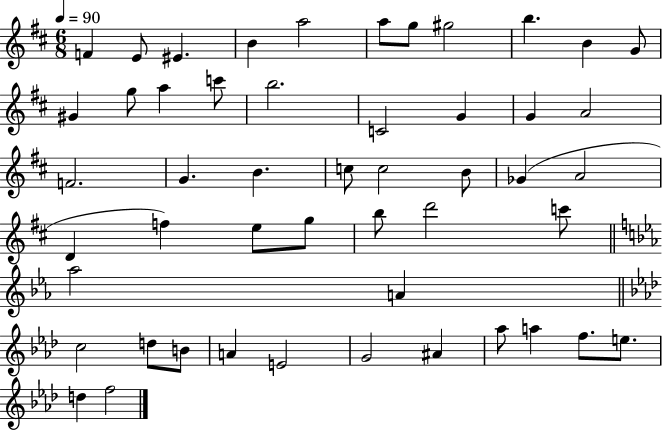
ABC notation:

X:1
T:
M:6/8
L:1/8
Q:1/4=90
K:D
=F2 E ^E3 | B2 a4 | a g ^g4 | b3 B2 G |
^G2 =g a2 =c' | b6 | =C4 G2 | G2 A4 |
=F6 | G3 B3 | =c =c4 B | (_G2 A4 |
D2 =f2) e g | b d'4 =c' ||
K:Cm
a4 =A2 ||
K:Ab
c4 =d =B | =A2 =E4 | G4 ^A2 | a =a2 f3/2 =e3/2 |
=d2 f4 |]